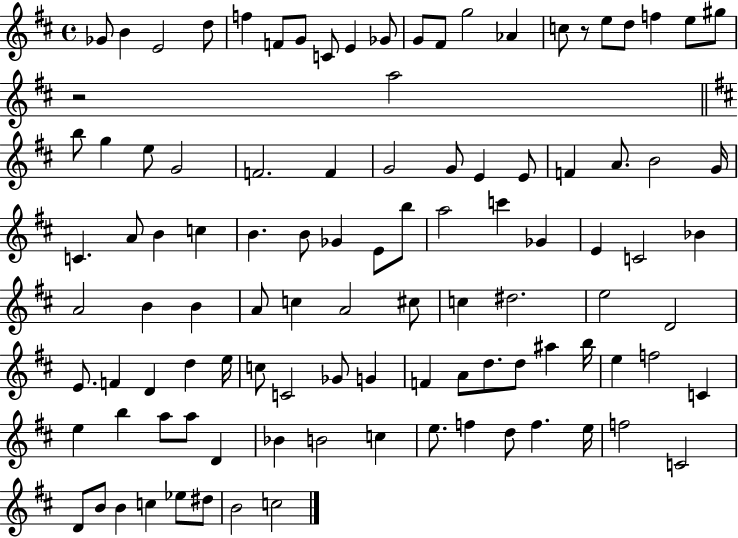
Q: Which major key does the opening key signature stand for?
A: D major